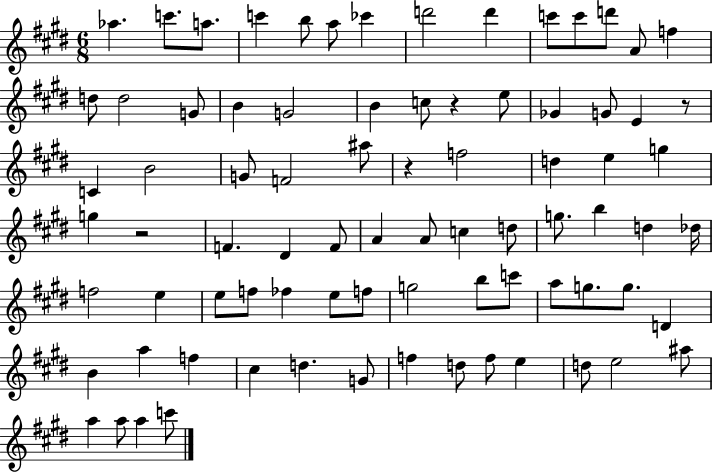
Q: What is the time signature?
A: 6/8